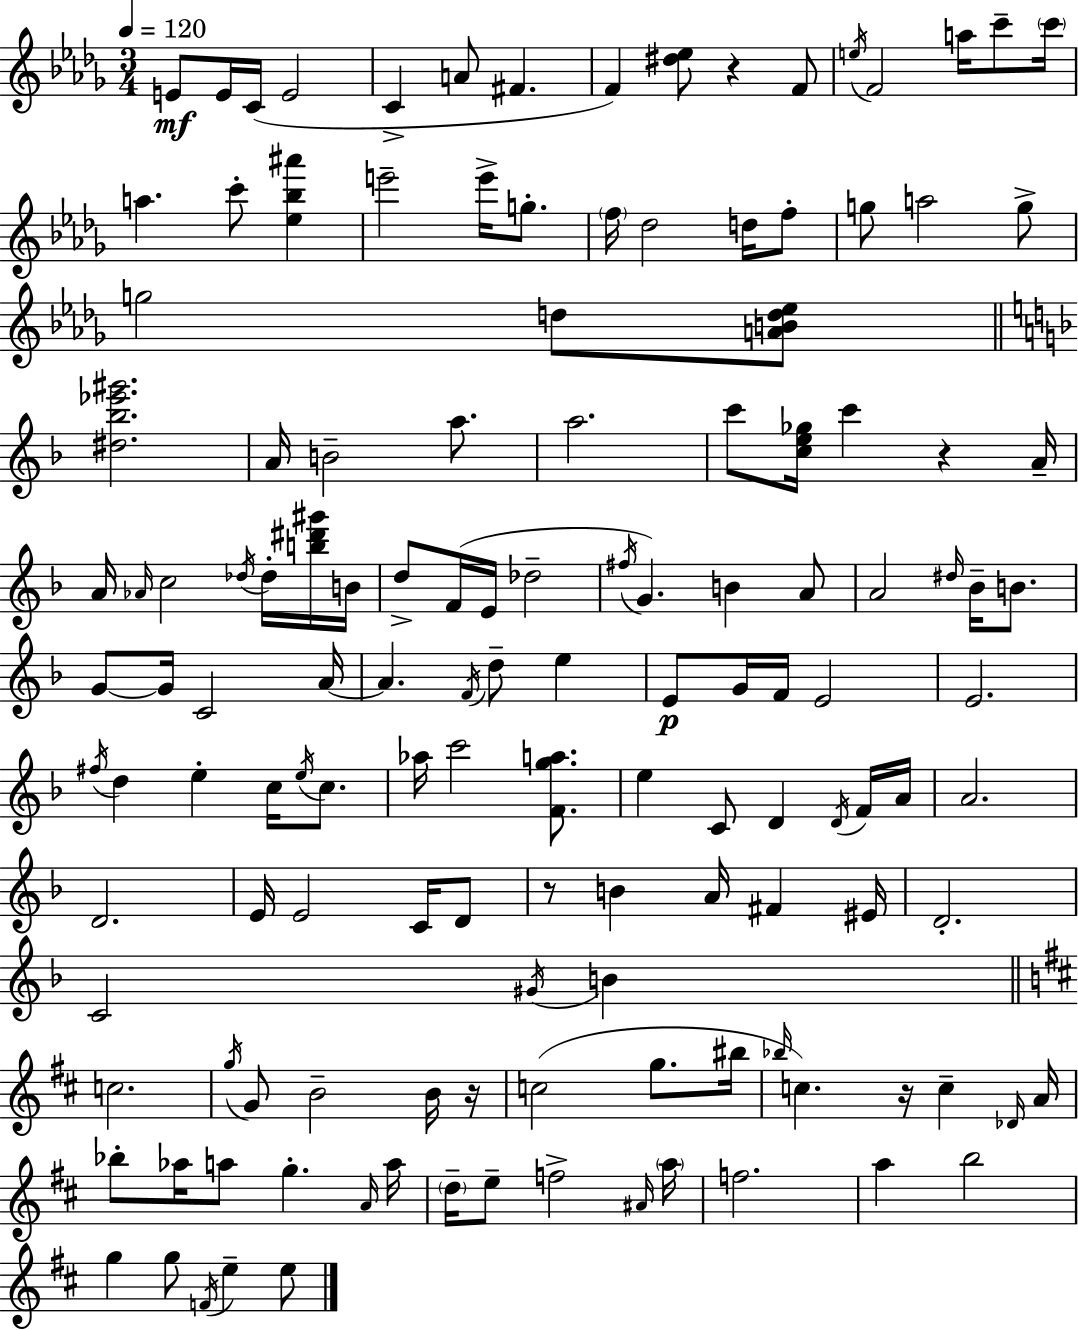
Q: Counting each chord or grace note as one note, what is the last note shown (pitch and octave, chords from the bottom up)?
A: E5